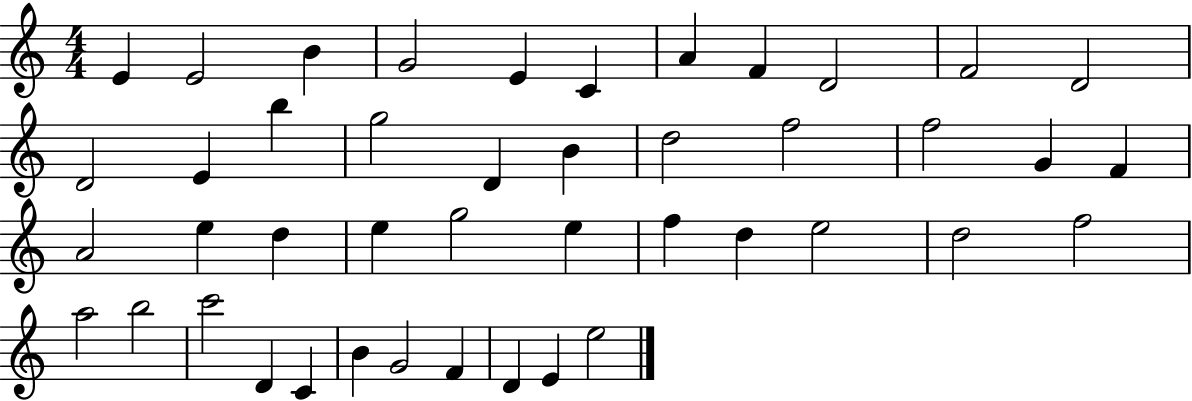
E4/q E4/h B4/q G4/h E4/q C4/q A4/q F4/q D4/h F4/h D4/h D4/h E4/q B5/q G5/h D4/q B4/q D5/h F5/h F5/h G4/q F4/q A4/h E5/q D5/q E5/q G5/h E5/q F5/q D5/q E5/h D5/h F5/h A5/h B5/h C6/h D4/q C4/q B4/q G4/h F4/q D4/q E4/q E5/h